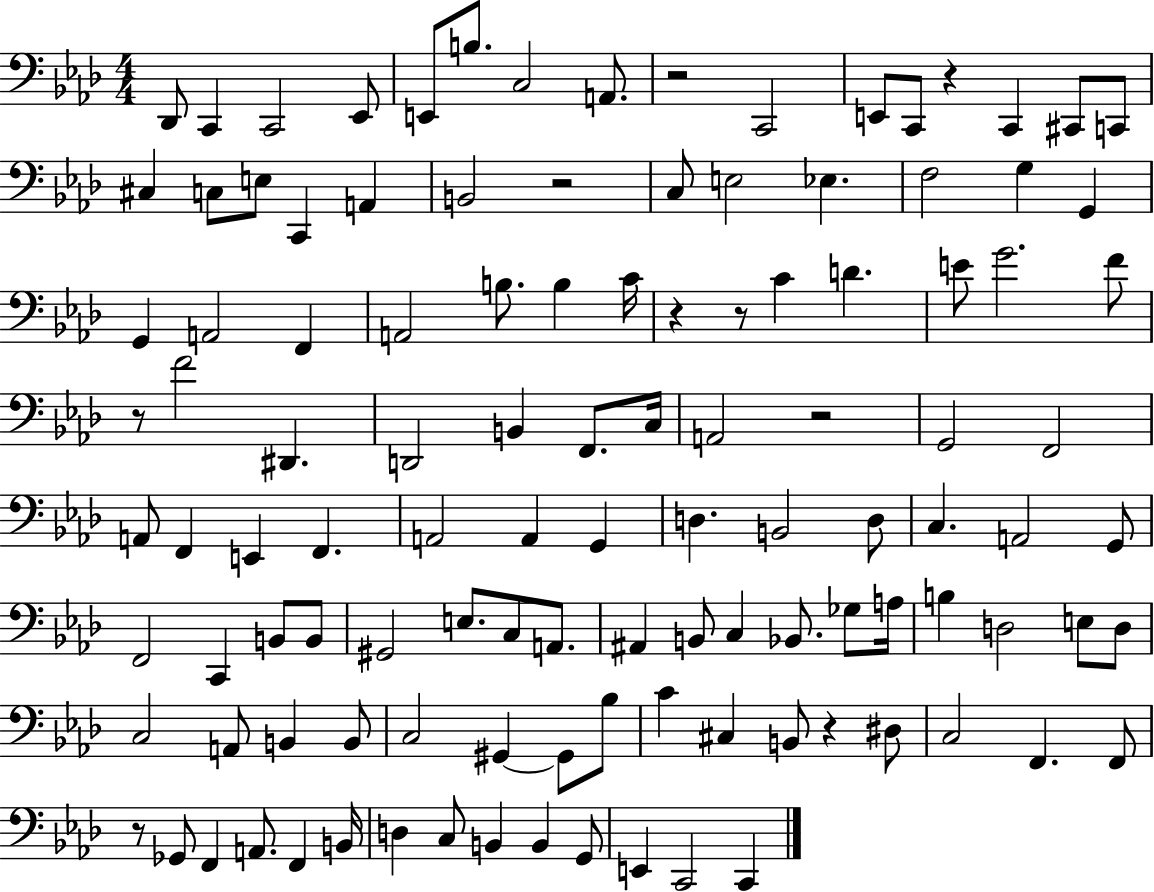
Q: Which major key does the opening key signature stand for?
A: Ab major